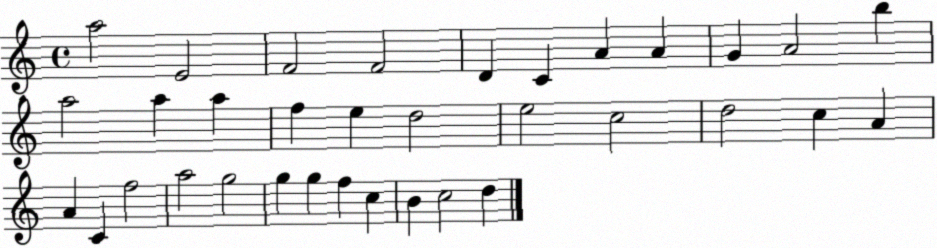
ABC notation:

X:1
T:
M:C
L:1/8
K:C
a4 E4 | F4 F4 | D2 C2 A2 A2 | G2 A4 b2 |
a4 a2 a2 | f2 e2 d4 | e4 c4 | d4 c2 A2 |
A2 C2 f4 | a4 g4 | g2 g2 f2 c2 | B2 c4 d2 |]